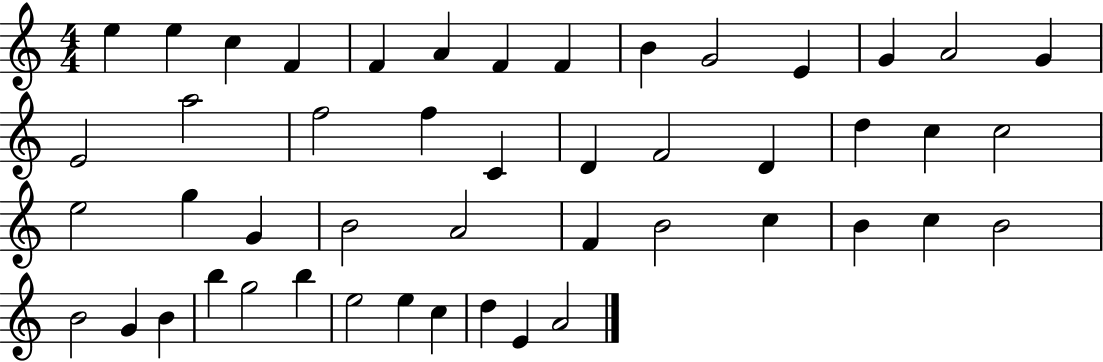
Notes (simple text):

E5/q E5/q C5/q F4/q F4/q A4/q F4/q F4/q B4/q G4/h E4/q G4/q A4/h G4/q E4/h A5/h F5/h F5/q C4/q D4/q F4/h D4/q D5/q C5/q C5/h E5/h G5/q G4/q B4/h A4/h F4/q B4/h C5/q B4/q C5/q B4/h B4/h G4/q B4/q B5/q G5/h B5/q E5/h E5/q C5/q D5/q E4/q A4/h